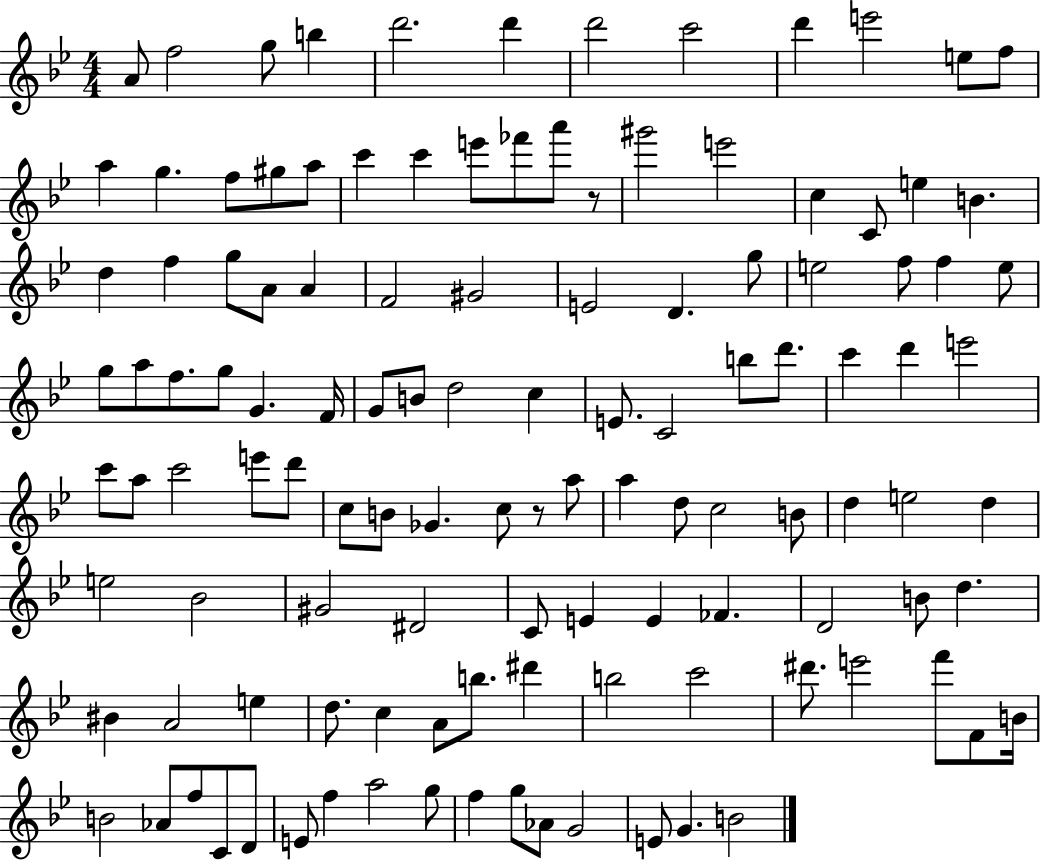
A4/e F5/h G5/e B5/q D6/h. D6/q D6/h C6/h D6/q E6/h E5/e F5/e A5/q G5/q. F5/e G#5/e A5/e C6/q C6/q E6/e Fb6/e A6/e R/e G#6/h E6/h C5/q C4/e E5/q B4/q. D5/q F5/q G5/e A4/e A4/q F4/h G#4/h E4/h D4/q. G5/e E5/h F5/e F5/q E5/e G5/e A5/e F5/e. G5/e G4/q. F4/s G4/e B4/e D5/h C5/q E4/e. C4/h B5/e D6/e. C6/q D6/q E6/h C6/e A5/e C6/h E6/e D6/e C5/e B4/e Gb4/q. C5/e R/e A5/e A5/q D5/e C5/h B4/e D5/q E5/h D5/q E5/h Bb4/h G#4/h D#4/h C4/e E4/q E4/q Fb4/q. D4/h B4/e D5/q. B#4/q A4/h E5/q D5/e. C5/q A4/e B5/e. D#6/q B5/h C6/h D#6/e. E6/h F6/e F4/e B4/s B4/h Ab4/e F5/e C4/e D4/e E4/e F5/q A5/h G5/e F5/q G5/e Ab4/e G4/h E4/e G4/q. B4/h